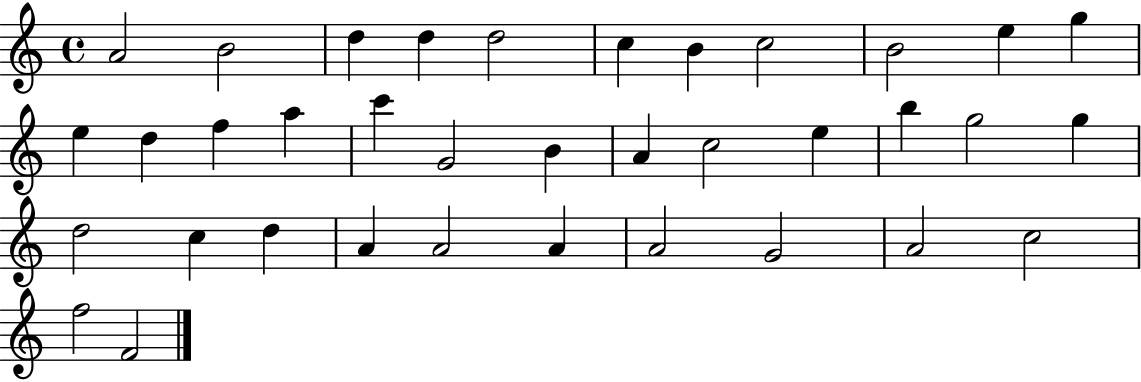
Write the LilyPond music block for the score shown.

{
  \clef treble
  \time 4/4
  \defaultTimeSignature
  \key c \major
  a'2 b'2 | d''4 d''4 d''2 | c''4 b'4 c''2 | b'2 e''4 g''4 | \break e''4 d''4 f''4 a''4 | c'''4 g'2 b'4 | a'4 c''2 e''4 | b''4 g''2 g''4 | \break d''2 c''4 d''4 | a'4 a'2 a'4 | a'2 g'2 | a'2 c''2 | \break f''2 f'2 | \bar "|."
}